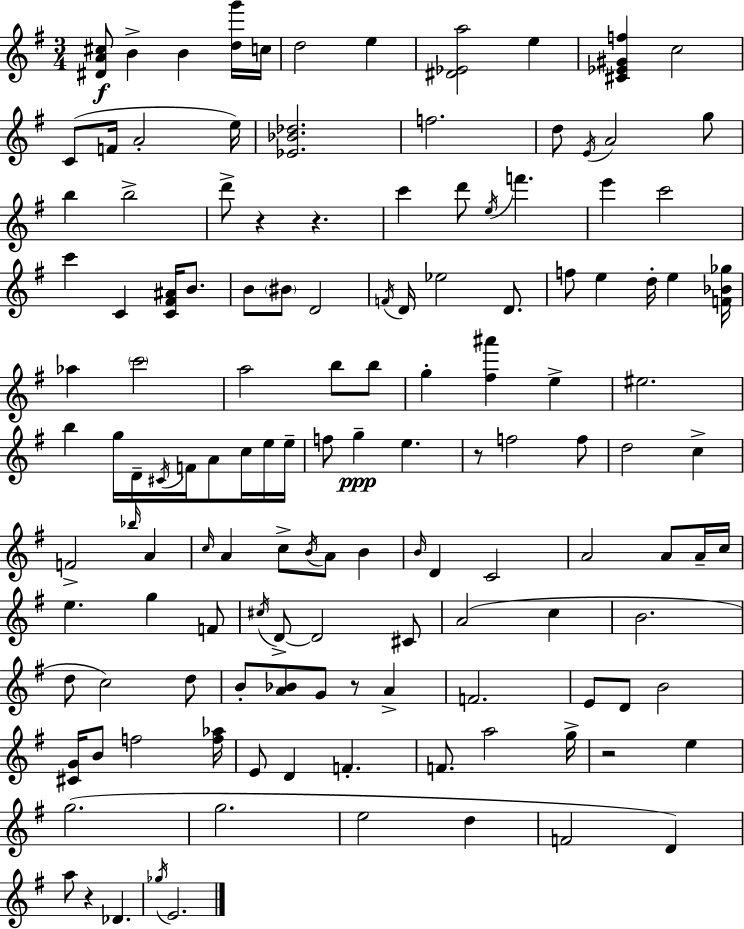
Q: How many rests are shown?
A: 6